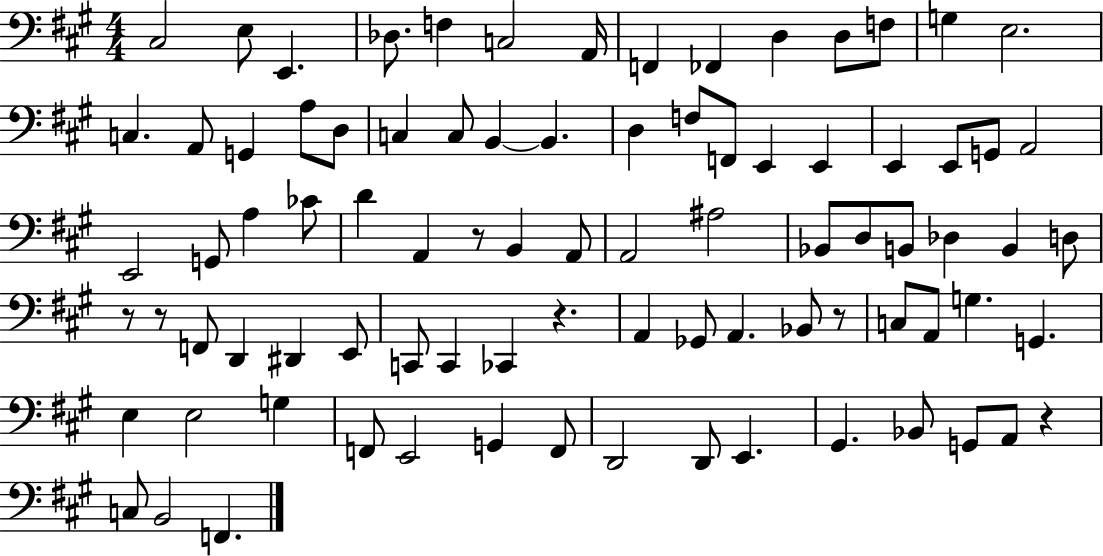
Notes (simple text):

C#3/h E3/e E2/q. Db3/e. F3/q C3/h A2/s F2/q Fb2/q D3/q D3/e F3/e G3/q E3/h. C3/q. A2/e G2/q A3/e D3/e C3/q C3/e B2/q B2/q. D3/q F3/e F2/e E2/q E2/q E2/q E2/e G2/e A2/h E2/h G2/e A3/q Cb4/e D4/q A2/q R/e B2/q A2/e A2/h A#3/h Bb2/e D3/e B2/e Db3/q B2/q D3/e R/e R/e F2/e D2/q D#2/q E2/e C2/e C2/q Cb2/q R/q. A2/q Gb2/e A2/q. Bb2/e R/e C3/e A2/e G3/q. G2/q. E3/q E3/h G3/q F2/e E2/h G2/q F2/e D2/h D2/e E2/q. G#2/q. Bb2/e G2/e A2/e R/q C3/e B2/h F2/q.